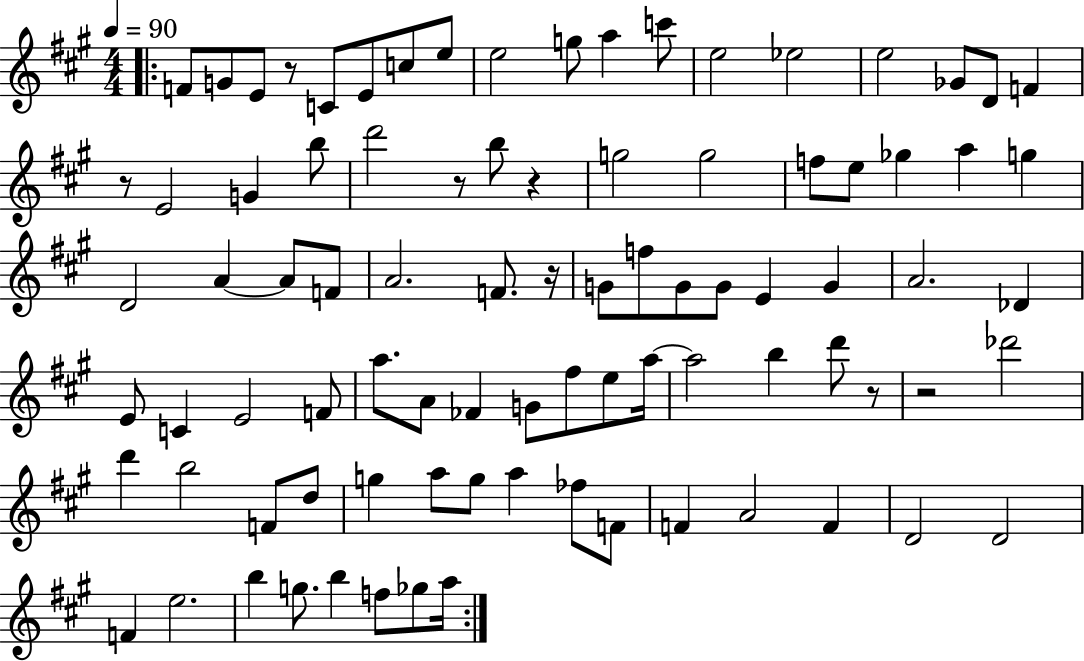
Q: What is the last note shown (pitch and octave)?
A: A5